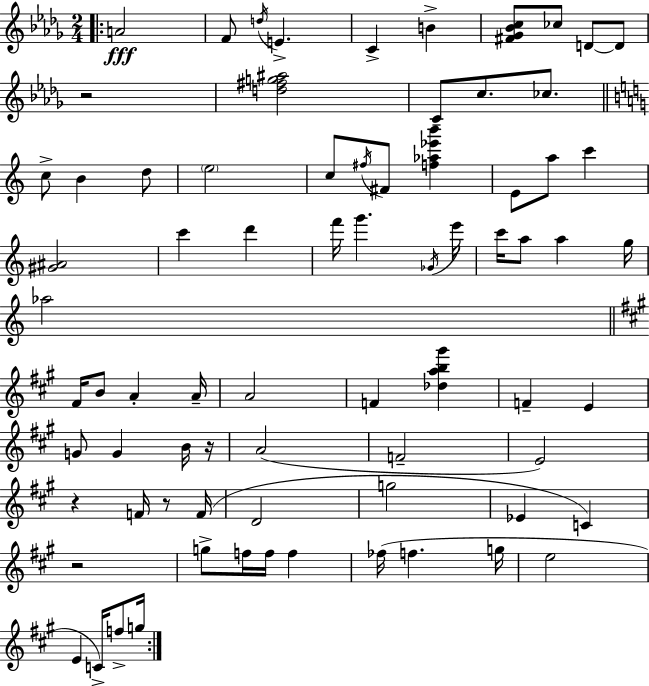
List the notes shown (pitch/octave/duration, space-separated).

A4/h F4/e {D5/s} E4/q. C4/q B4/q [F#4,Gb4,Bb4,C5]/e Cb5/e D4/e D4/e R/h [D5,F#5,G5,A#5]/h C4/e C5/e. Cb5/e. C5/e B4/q D5/e E5/h C5/e {F#5/s} F#4/e [F5,Ab5,Eb6,B6]/q E4/e A5/e C6/q [G#4,A#4]/h C6/q D6/q F6/s G6/q. {Gb4/s} E6/s C6/s A5/e A5/q G5/s Ab5/h F#4/s B4/e A4/q A4/s A4/h F4/q [Db5,A5,B5,G#6]/q F4/q E4/q G4/e G4/q B4/s R/s A4/h F4/h E4/h R/q F4/s R/e F4/s D4/h G5/h Eb4/q C4/q R/h G5/e F5/s F5/s F5/q Fb5/s F5/q. G5/s E5/h E4/q C4/s F5/e G5/s